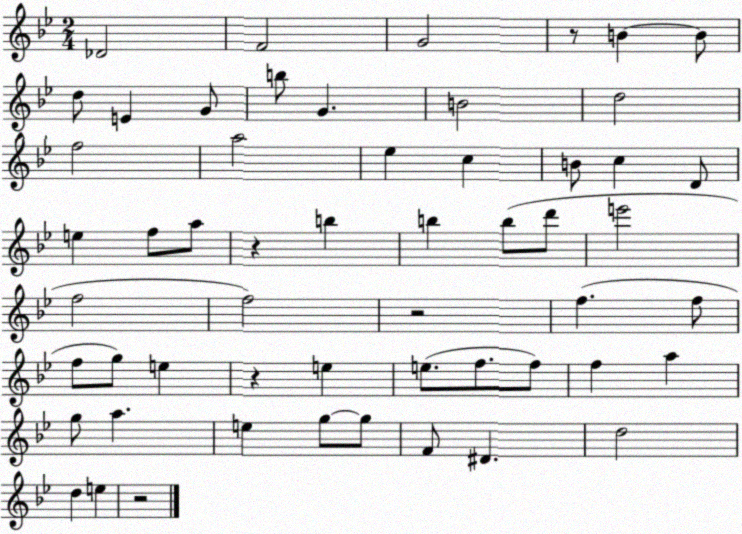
X:1
T:
M:2/4
L:1/8
K:Bb
_D4 | F4 | G4 | z =B2- =B |
d =E2 G | =b G3 | =B4 | d4 |
f4 | a4 | e2 c2 | =B c2 D |
=e2 f a | z2 =b2 | =b2 (=b d' | =e'4 |
f4 | f4) | z4 | (f3 f |
f g) =e2 | z2 =e2 | (=e3/2 f3/2 f) | f2 a2 |
g a3 | =e2 g- g | F ^D3 | d4 |
d2 =e2 | z4 |]